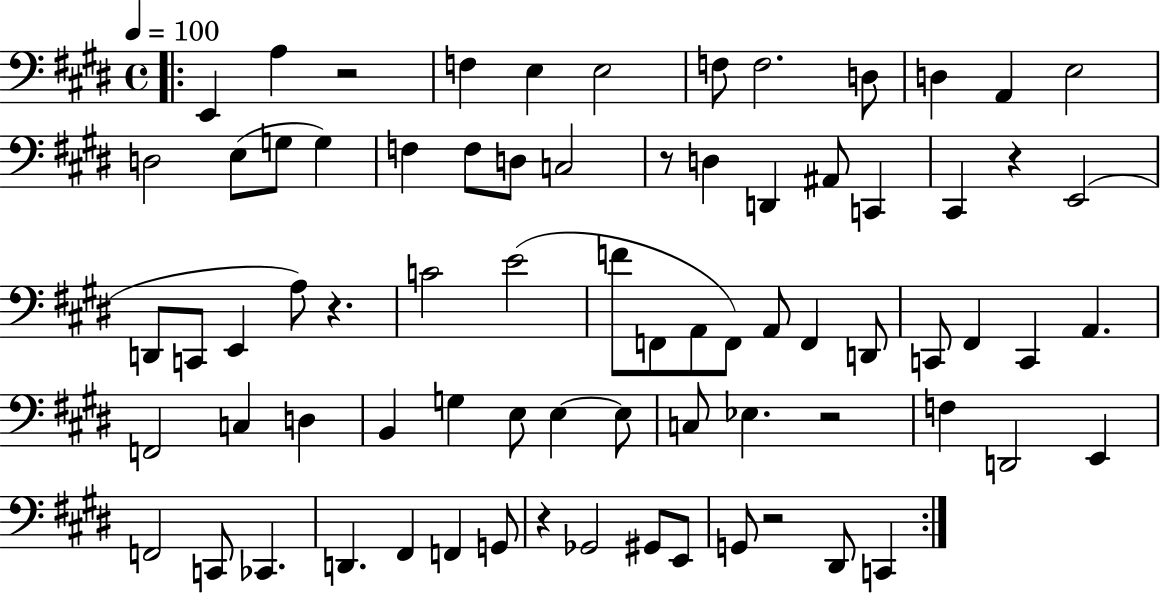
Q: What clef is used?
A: bass